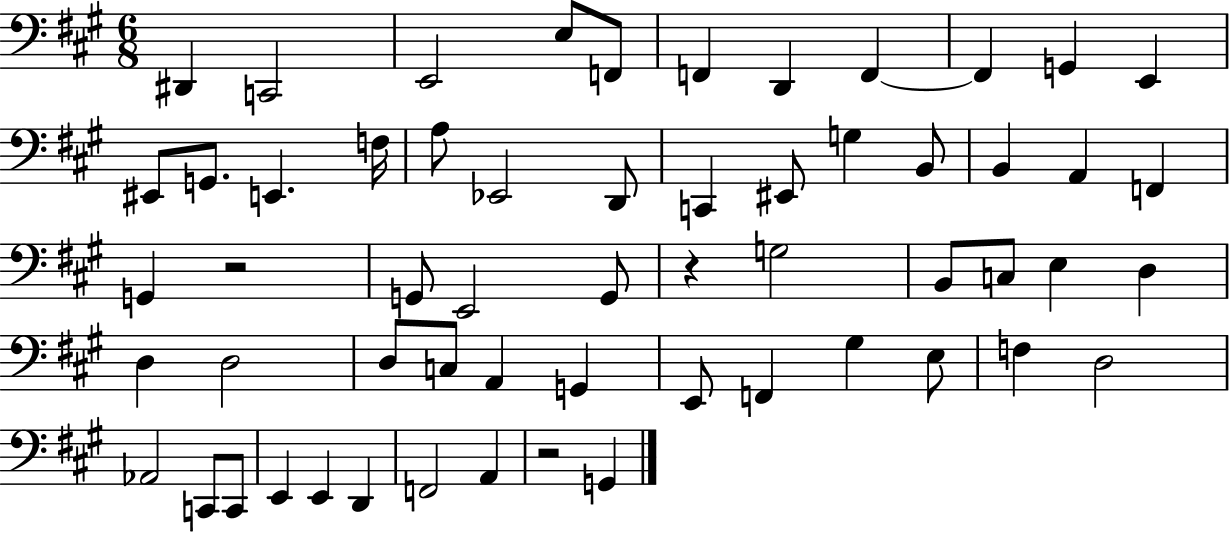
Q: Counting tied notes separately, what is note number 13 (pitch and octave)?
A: G2